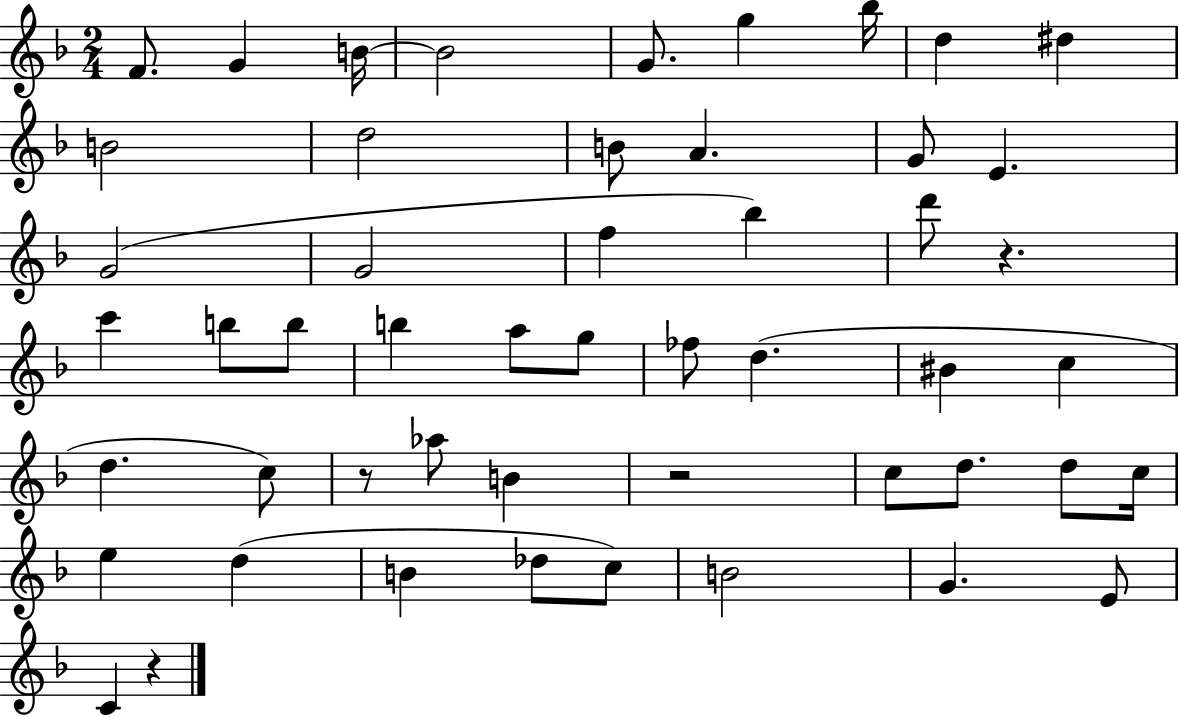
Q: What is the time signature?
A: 2/4